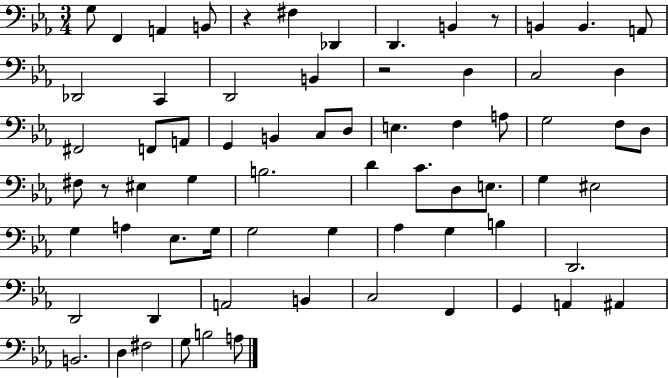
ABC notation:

X:1
T:
M:3/4
L:1/8
K:Eb clef=bass
G, F,,2 =A,,2 =B,, | z2 ^F,2 _D,,2 | D,,3 =B,,2 z | =B,,2 =B,,3 =A,, |
_D,,4 C,,2 | D,,4 =B,,2 | z4 D,2 | C,4 D,2 |
^F,,4 =F,, =A,, | G,,2 =B,,2 C, D, | =E,3 F,2 =A, | G,4 F, D, |
^F, z ^E,2 G,2 | =B,6 | D2 C3/2 D, =E,3/2 | G,2 ^E,4 |
G,2 =A,2 E,3/2 G,/2 | G,4 G,2 | A,2 G,2 =B,2 | D,,6 |
D,,4 D,,2 | =A,,4 =B,,2 | C,4 F,,2 | G,,2 =A,,2 ^A,,2 |
=B,,6 | D,2 ^F,4 | G, =B,4 =A, |]